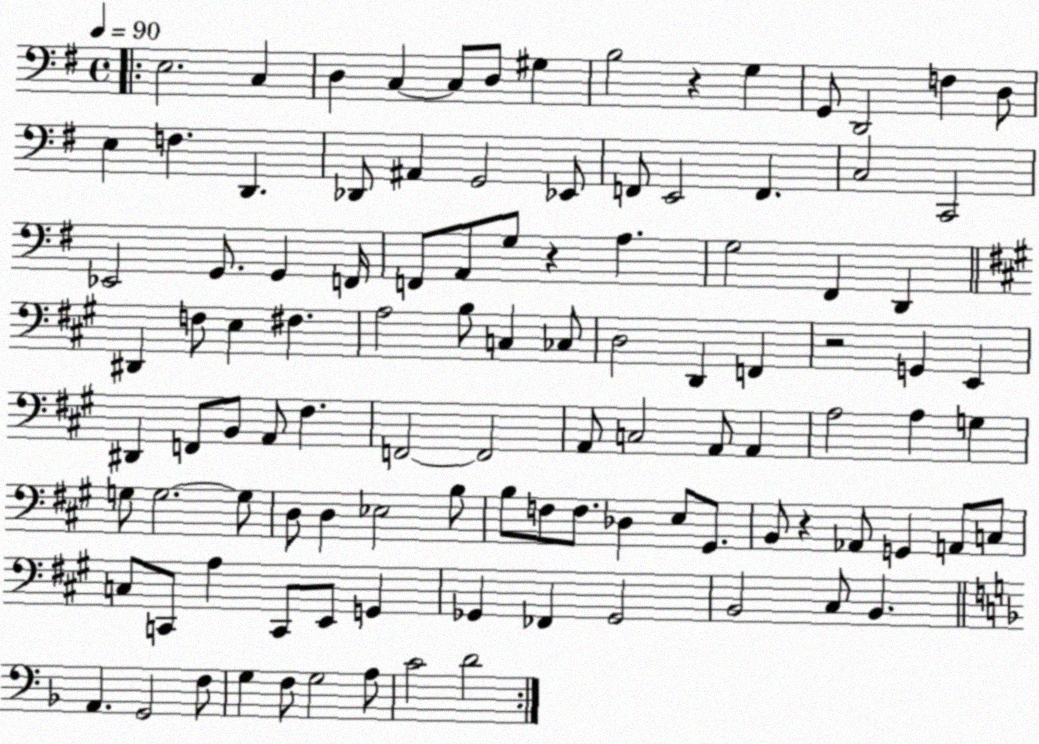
X:1
T:
M:C
L:1/8
Q:1/4=90
K:G clef=bass
|: E,6 C,2 | D,2 C,2- C, D, ^G,2 | B,4 z2 G,2 | G,, D,,4 =F,2 D, |
E,2 =F,3 D,,3 | _D,, ^A,,2 G,,4 _E,, | =F,, E,,4 =F,,3 | C,4 C,,4 |
_E,,4 G,,3/2 G,,2 =F,,/2 | =F,, A,, G, z2 A,3 | G,4 F,,2 D,,2 ||
K:A clef=bass
^D,,2 =F, E,2 ^F,3 | A,4 B, =C,2 _C, | D,4 D,,2 =F,,2 | z4 =G,,2 E,,2 |
^D,,2 =F,, B,, A,, ^F,3 | =F,,4- =F,,4 | A,, =C,4 A,, A,,2 | A,4 A,2 =G,2 |
=G, =G,6- =G, | D, D,2 _E,4 B, | B, =F, =F,3/2 _D,2 E, G,,3/2 | B,, z2 _A,, =G,,2 =A,, =C, |
=C, =C,, A,2 =C,, E,, =G,,2 | _G,,2 _F,,2 _G,,4 | B,,4 C, B,,3 ||
K:F clef=bass
A,,3 G,,4 F, | G,2 F, G,4 A, | C4 D4 :|